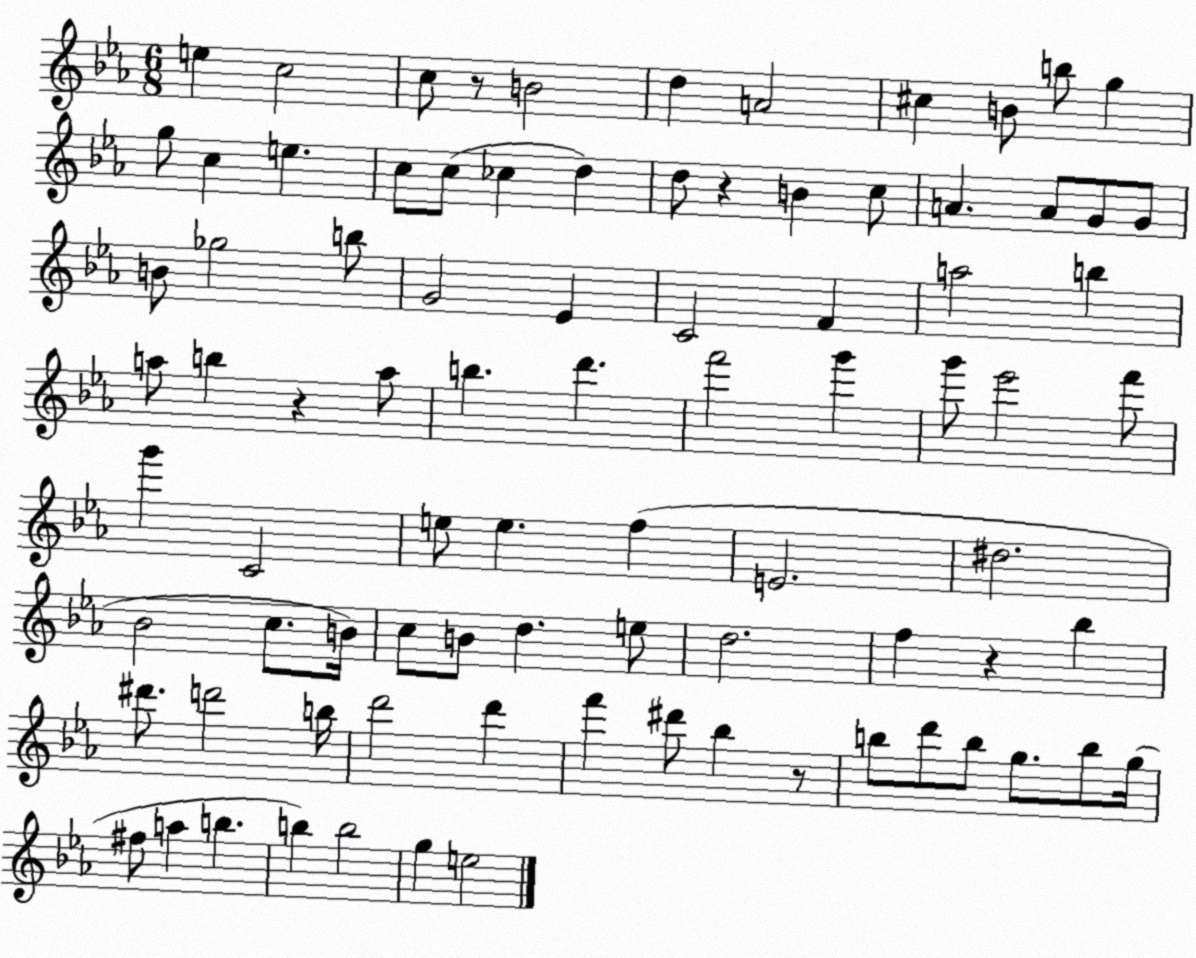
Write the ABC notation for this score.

X:1
T:
M:6/8
L:1/8
K:Eb
=e2 c4 | c z =B4 | d2 =A4 | ^c2 =B =b g2 |
g c2 =e3 | c (c _c2 d2) | d z2 =B2 c | =A3 =A G G |
=B _g4 =b | G4 E2 | C4 F2 | =a4 =b2 |
=a =b2 z2 =a | =b3 d'3 | f'4 g'2 | g' e'4 f' |
g'2 C4 | =e =e3 (f2 | =E6 | ^d6 |
B4 c3/2 =B/2) | c =B d3 =e | d6 | f2 z2 b2 |
^d'3/2 =d'4 =b/2 | d'4 d'2 | f'2 ^d' b2 z | =b d' =b g3/2 =b (g/2 |
^f =a2 =b3 | =b2) =b4 | g2 =e4 |]